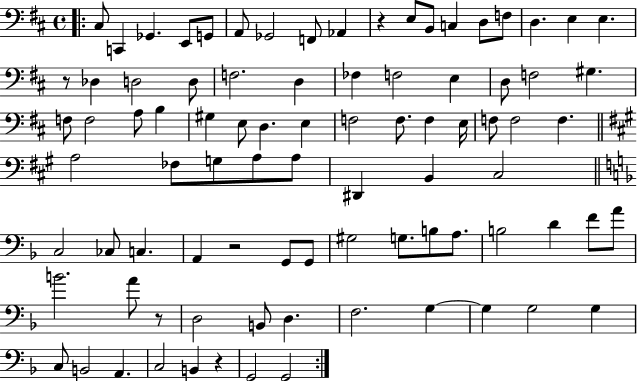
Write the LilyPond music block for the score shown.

{
  \clef bass
  \time 4/4
  \defaultTimeSignature
  \key d \major
  \repeat volta 2 { \bar ".|:" cis8 c,4 ges,4. e,8 g,8 | a,8 ges,2 f,8 aes,4 | r4 e8 b,8 c4 d8 f8 | d4. e4 e4. | \break r8 des4 d2 d8 | f2. d4 | fes4 f2 e4 | d8 f2 gis4. | \break f8 f2 a8 b4 | gis4 e8 d4. e4 | f2 f8. f4 e16 | f8 f2 f4. | \break \bar "||" \break \key a \major a2 fes8 g8 a8 a8 | dis,4 b,4 cis2 | \bar "||" \break \key f \major c2 ces8 c4. | a,4 r2 g,8 g,8 | gis2 g8. b8 a8. | b2 d'4 f'8 a'8 | \break b'2. a'8 r8 | d2 b,8 d4. | f2. g4~ | g4 g2 g4 | \break c8 b,2 a,4. | c2 b,4 r4 | g,2 g,2 | }
}